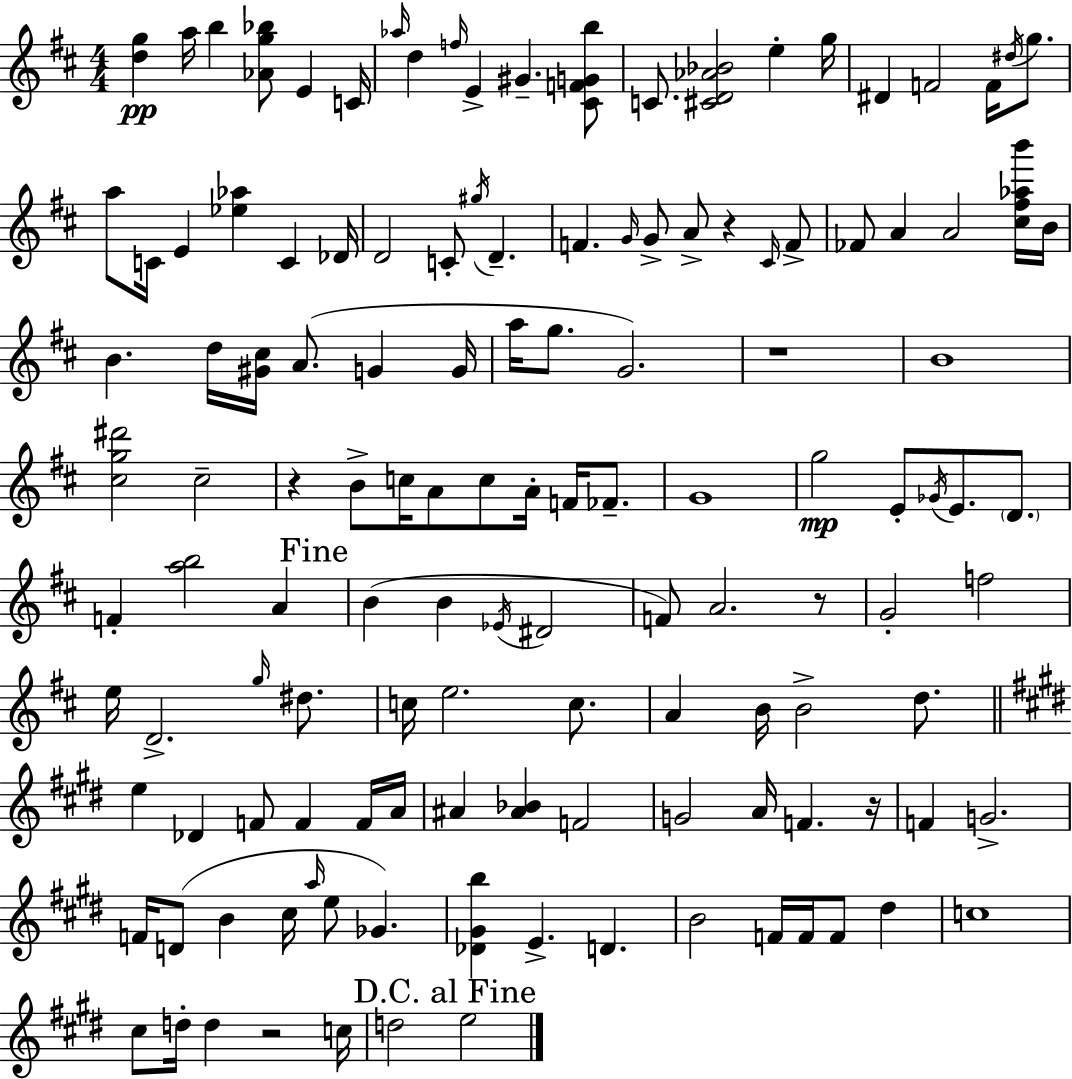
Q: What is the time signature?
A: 4/4